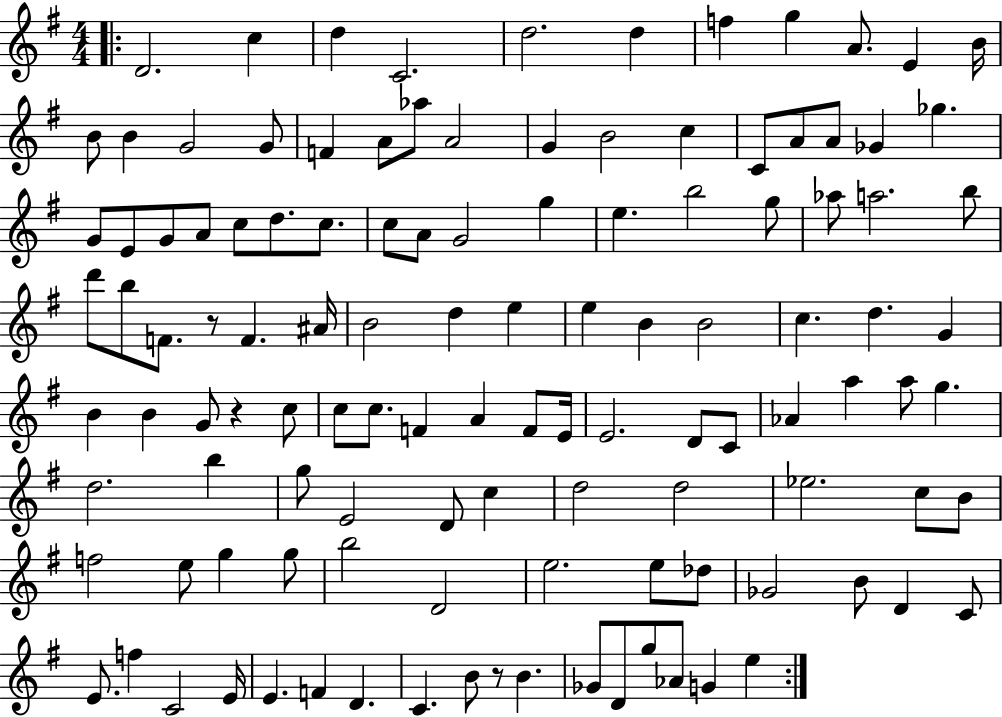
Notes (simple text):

D4/h. C5/q D5/q C4/h. D5/h. D5/q F5/q G5/q A4/e. E4/q B4/s B4/e B4/q G4/h G4/e F4/q A4/e Ab5/e A4/h G4/q B4/h C5/q C4/e A4/e A4/e Gb4/q Gb5/q. G4/e E4/e G4/e A4/e C5/e D5/e. C5/e. C5/e A4/e G4/h G5/q E5/q. B5/h G5/e Ab5/e A5/h. B5/e D6/e B5/e F4/e. R/e F4/q. A#4/s B4/h D5/q E5/q E5/q B4/q B4/h C5/q. D5/q. G4/q B4/q B4/q G4/e R/q C5/e C5/e C5/e. F4/q A4/q F4/e E4/s E4/h. D4/e C4/e Ab4/q A5/q A5/e G5/q. D5/h. B5/q G5/e E4/h D4/e C5/q D5/h D5/h Eb5/h. C5/e B4/e F5/h E5/e G5/q G5/e B5/h D4/h E5/h. E5/e Db5/e Gb4/h B4/e D4/q C4/e E4/e. F5/q C4/h E4/s E4/q. F4/q D4/q. C4/q. B4/e R/e B4/q. Gb4/e D4/e G5/e Ab4/e G4/q E5/q